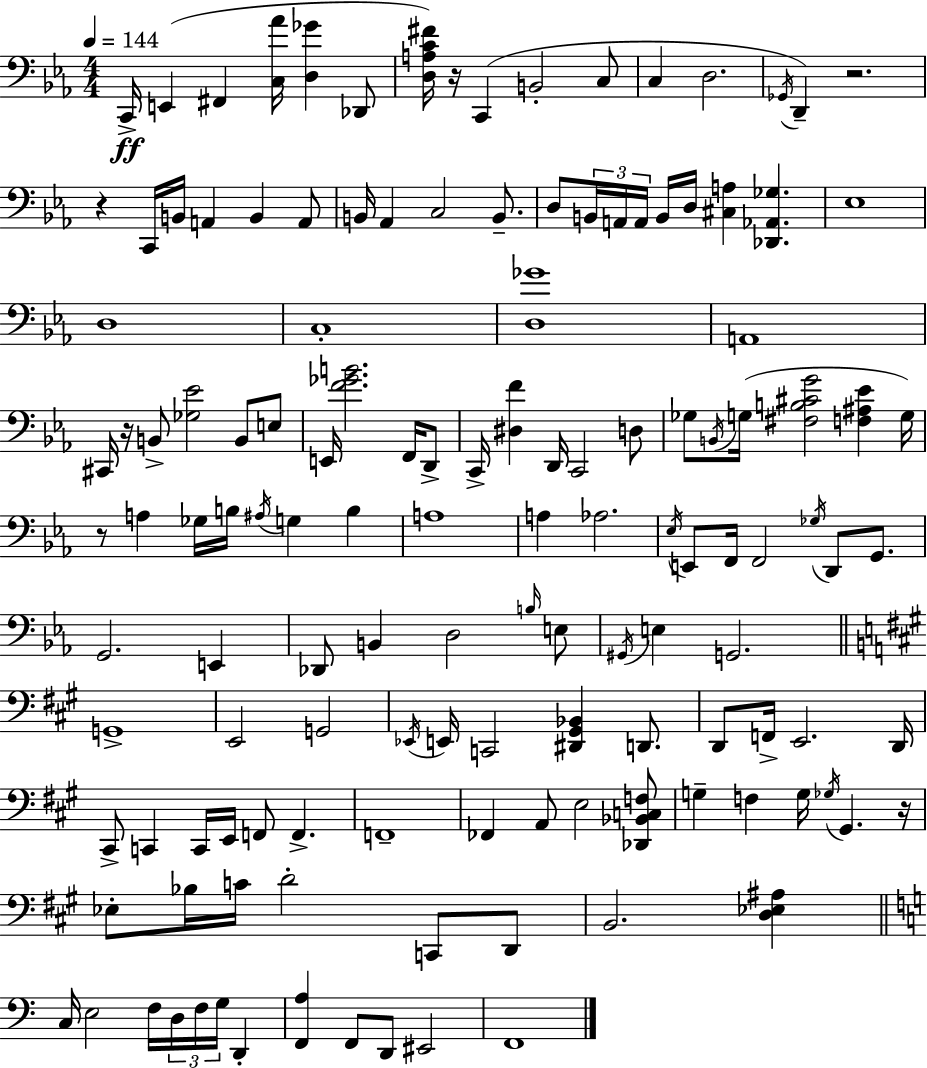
{
  \clef bass
  \numericTimeSignature
  \time 4/4
  \key c \minor
  \tempo 4 = 144
  c,16->\ff e,4( fis,4 <c aes'>16 <d ges'>4 des,8 | <d a c' fis'>16) r16 c,4( b,2-. c8 | c4 d2. | \acciaccatura { ges,16 }) d,4-- r2. | \break r4 c,16 b,16 a,4 b,4 a,8 | b,16 aes,4 c2 b,8.-- | d8 \tuplet 3/2 { b,16 a,16 a,16 } b,16 d16 <cis a>4 <des, aes, ges>4. | ees1 | \break d1 | c1-. | <d ges'>1 | a,1 | \break cis,16 r16 b,8-> <ges ees'>2 b,8 e8 | e,16 <f' ges' b'>2. f,16 d,8-> | c,16-> <dis f'>4 d,16 c,2 d8 | ges8 \acciaccatura { b,16 } g16( <fis b cis' g'>2 <f ais ees'>4 g16) | \break r8 a4 ges16 b16 \acciaccatura { ais16 } g4 b4 | a1 | a4 aes2. | \acciaccatura { ees16 } e,8 f,16 f,2 \acciaccatura { ges16 } d,8 g,8. | \break g,2. e,4 | des,8 b,4 d2 \grace { b16 } e8 | \acciaccatura { gis,16 } e4 g,2. | \bar "||" \break \key a \major g,1-> | e,2 g,2 | \acciaccatura { ees,16 } e,16 c,2 <dis, gis, bes,>4 d,8. | d,8 f,16-> e,2. d,16 | \break cis,8-> c,4 c,16 e,16 f,8 f,4.-> | f,1-- | fes,4 a,8 e2 <des, bes, c f>8 | g4-- f4 g16 \acciaccatura { ges16 } gis,4. r16 | \break ees8-. bes16 c'16 d'2-. c,8 d,8 | b,2. <d ees ais>4 | \bar "||" \break \key c \major c16 e2 f16 \tuplet 3/2 { d16 f16 g16 } d,4-. | <f, a>4 f,8 d,8 eis,2 | f,1 | \bar "|."
}